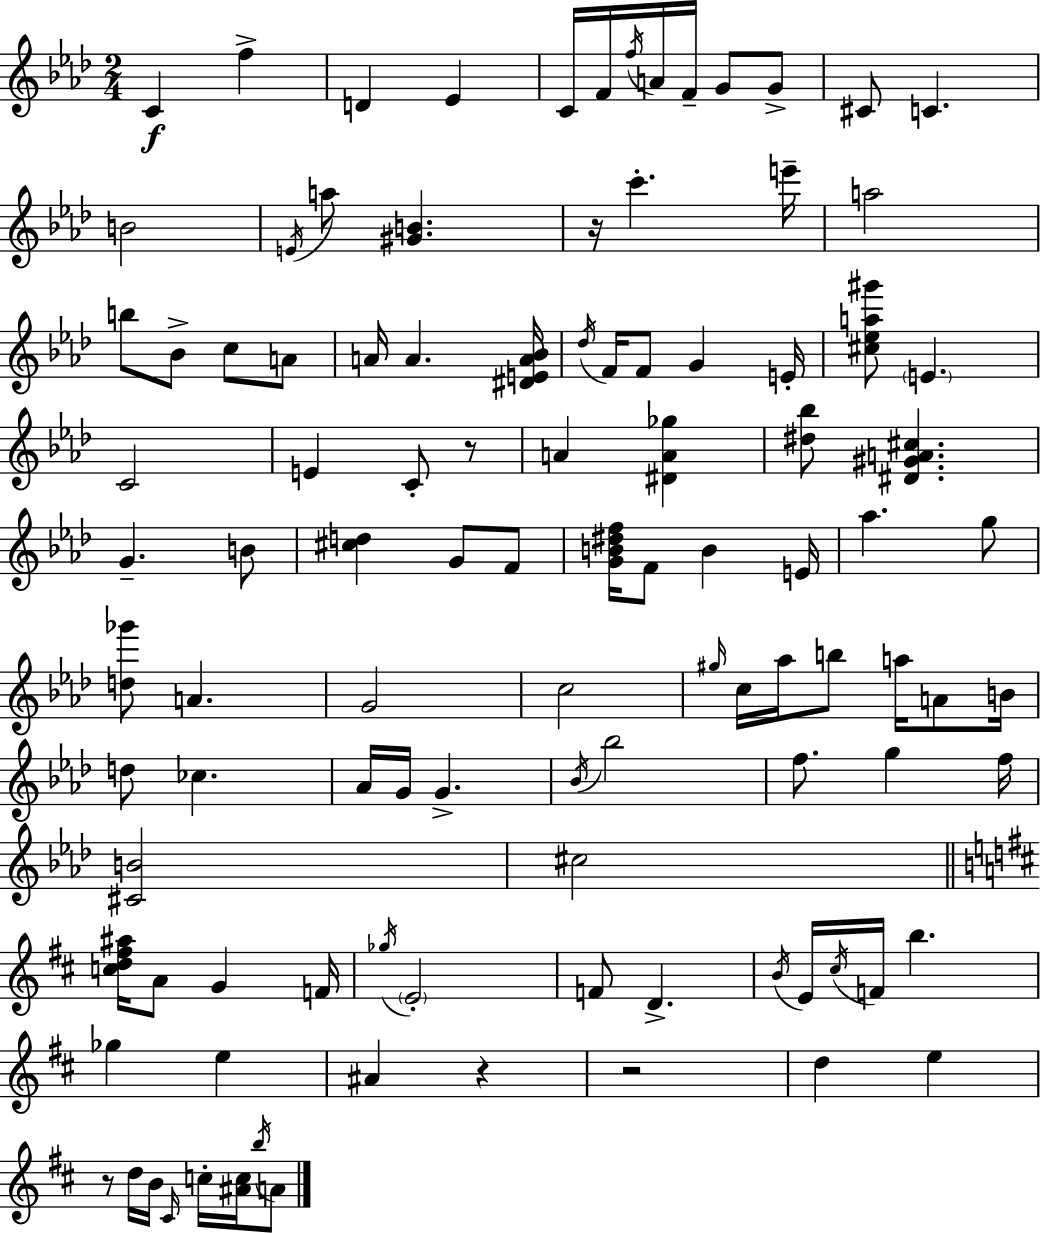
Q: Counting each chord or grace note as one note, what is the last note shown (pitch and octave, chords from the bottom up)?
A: A4